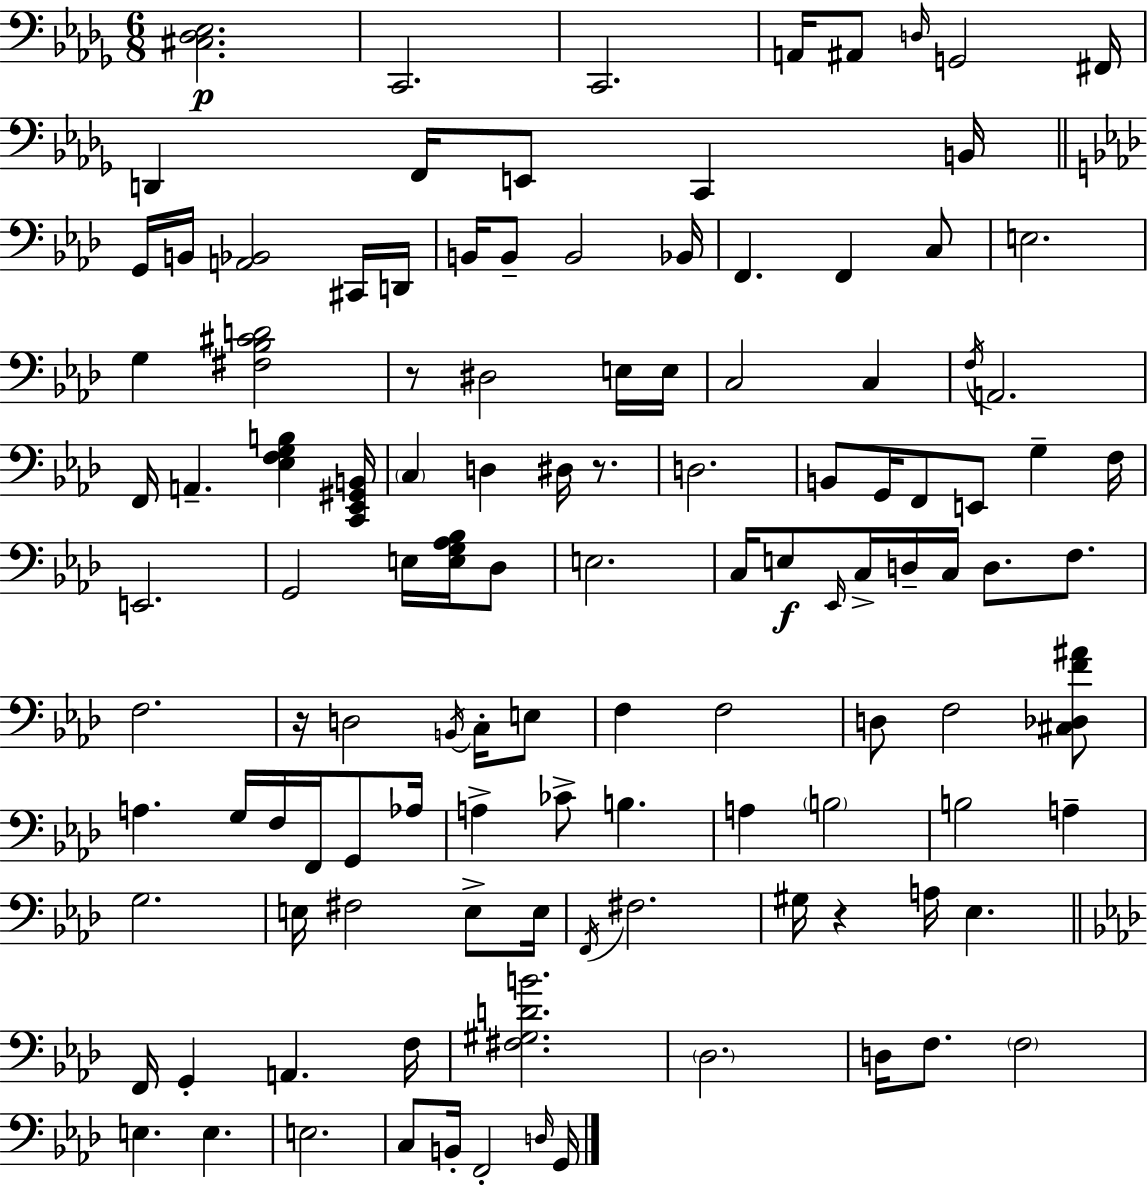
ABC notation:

X:1
T:
M:6/8
L:1/8
K:Bbm clef=bass
!p![^C,D,E,]6 | C,,6 | C,,6 | =A,,/2 ^A,, {=D,/2} =G,,4 ^F,,/2 |
=D,,2 F,,/2 =E,, C,,2 =B,,/2 ||
K:Fm clef=bass
G,,/2 =B,,/2 [=A,,_B,,]4 ^C,,/2 =D,,/2 | =B,,/2 !tenuto!=B,, =B,,4 _B,,/2 | F,,3 F,,2 C, | =E,6 |
G,2 [^F,B,^C=D]4 | z ^D,4 =E,/2 =E,/2 | C,4 C,2 | {/F,/2} =A,,6 |
F,,/2 !tenuto!=A,,3 [E,F,G,=B,]2 [C,,E,,^G,,=B,,]/2 | C,2 =D,2 ^D,/2 z3/2 | =D,6 | =B,, G,,/2 F,, =E,, !tenuto!G,2 F,/2 |
=E,,6 | G,,4 =E,/2 [=E,G,A,B,]/2 D, | =E,6 | C,/2 !f!=E, {_E,,/2} !accent!C,/2 !tenuto!=D,/2 C,/2 =D,3/2 F,3/2 |
F,6 | z/2 =D,4 {/=B,,/2} .C,/2 =E, | F,2 F,4 | =D, F,4 [^C,_D,F^A] |
=A,3 G,/2 F,/2 F,,/2 G,, _A,/2 | !accent!=A,2 !accent!_C =B,3 | =A,2 =B,4 | =B,4 !tenuto!=A,2 |
G,6 | =E,/2 ^F,4 !accent!=E, =E,/2 | {/F,,/2} ^F,6 | ^G,/2 z2 =A,/2 E,3 ||
K:Ab clef=bass
F,,/2 .G,,2 =A,,3 F,/2 | [^F,^G,=D=B]6 | D,6 | =D,/2 F,3/2 F,4 |
=E,3 =E,3 | =E,6 | C, .=B,,/2 .F,,4 {=D,/2} G,,/2 |]